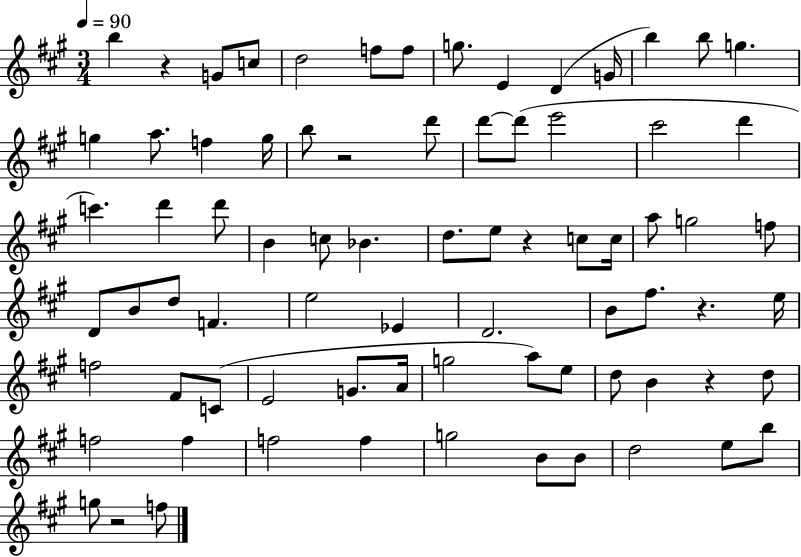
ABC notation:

X:1
T:
M:3/4
L:1/8
Q:1/4=90
K:A
b2 z2 =G =c | d4 =f =f | =g3/2 E2 (D2 =G/2 | b2) b =g3 |
=g2 a3/2 =f2 =g/2 | b z4 d' | d'- (d' e'4 | c'4 d'2 |
=c'3) d'2 d' | B2 =c _B3 | d3/2 e z2 =c =c/2 | a =g4 =f |
D B d =F3 | e4 _E2 | D6 | B f3/2 z3 e/2 |
=f4 ^F (=C | E4 =G3/2 A/2 | =g4 a) e | d B2 z2 d |
=f4 =f2 | =f4 =f2 | =g4 B B | d4 e b |
=g z4 =f |]